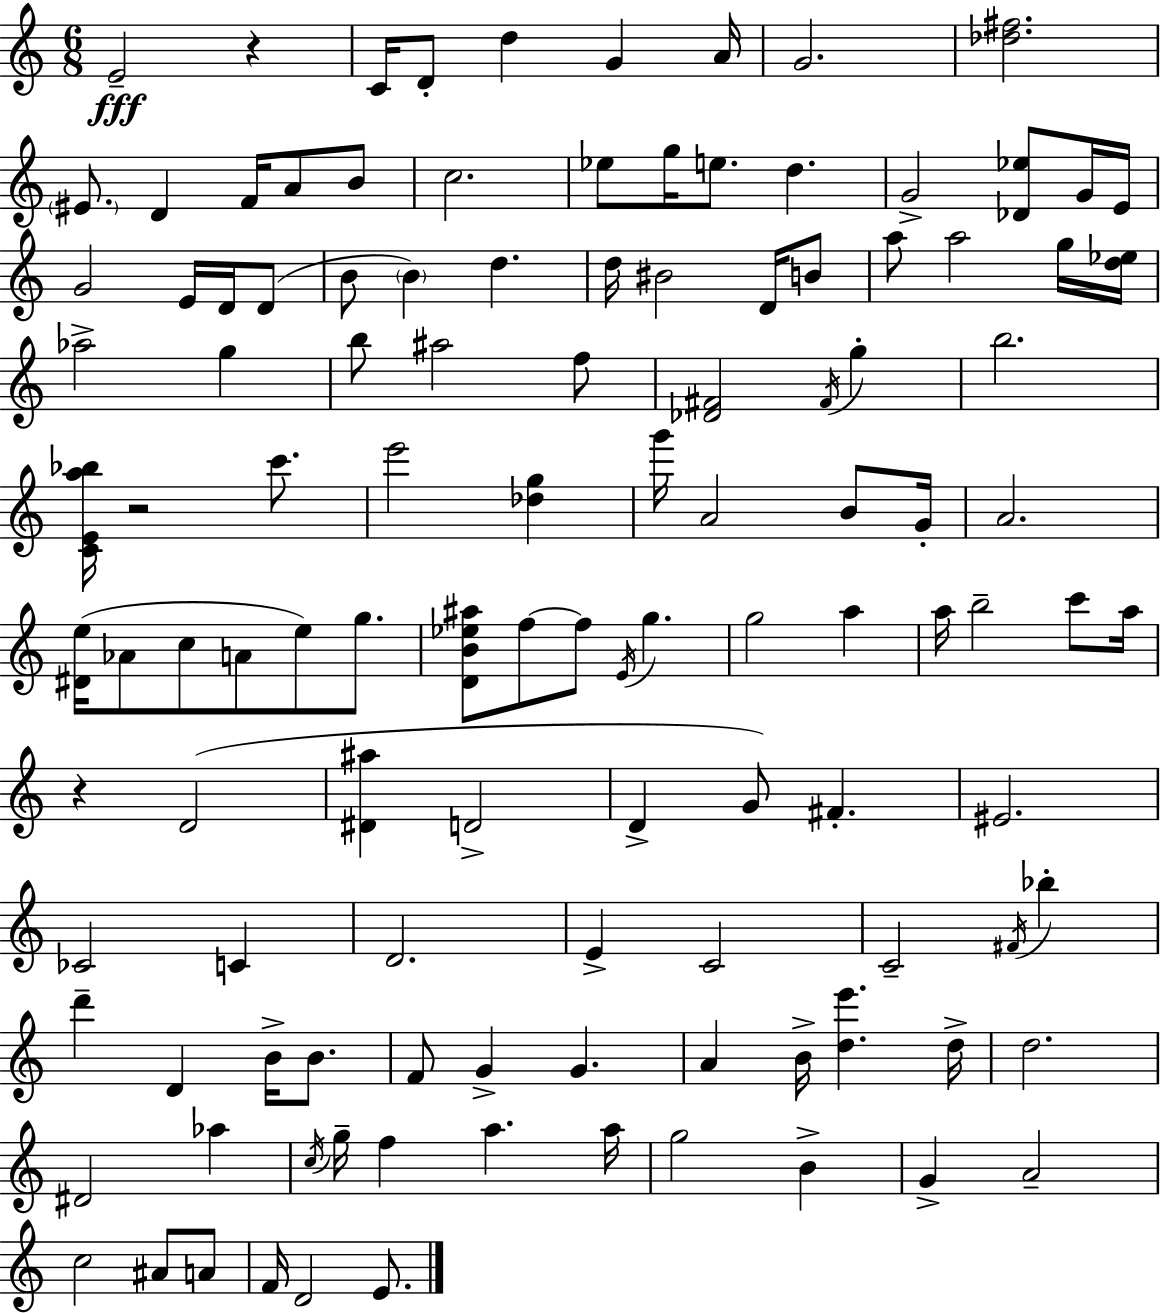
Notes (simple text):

E4/h R/q C4/s D4/e D5/q G4/q A4/s G4/h. [Db5,F#5]/h. E#4/e. D4/q F4/s A4/e B4/e C5/h. Eb5/e G5/s E5/e. D5/q. G4/h [Db4,Eb5]/e G4/s E4/s G4/h E4/s D4/s D4/e B4/e B4/q D5/q. D5/s B#4/h D4/s B4/e A5/e A5/h G5/s [D5,Eb5]/s Ab5/h G5/q B5/e A#5/h F5/e [Db4,F#4]/h {F#4/s} G5/q B5/h. [C4,E4,A5,Bb5]/s R/h C6/e. E6/h [Db5,G5]/q G6/s A4/h B4/e G4/s A4/h. [D#4,E5]/s Ab4/e C5/e A4/e E5/e G5/e. [D4,B4,Eb5,A#5]/e F5/e F5/e {E4/s} G5/q. G5/h A5/q A5/s B5/h C6/e A5/s R/q D4/h [D#4,A#5]/q D4/h D4/q G4/e F#4/q. E#4/h. Cb4/h C4/q D4/h. E4/q C4/h C4/h {F#4/s} Bb5/q D6/q D4/q B4/s B4/e. F4/e G4/q G4/q. A4/q B4/s [D5,E6]/q. D5/s D5/h. D#4/h Ab5/q {C5/s} G5/s F5/q A5/q. A5/s G5/h B4/q G4/q A4/h C5/h A#4/e A4/e F4/s D4/h E4/e.